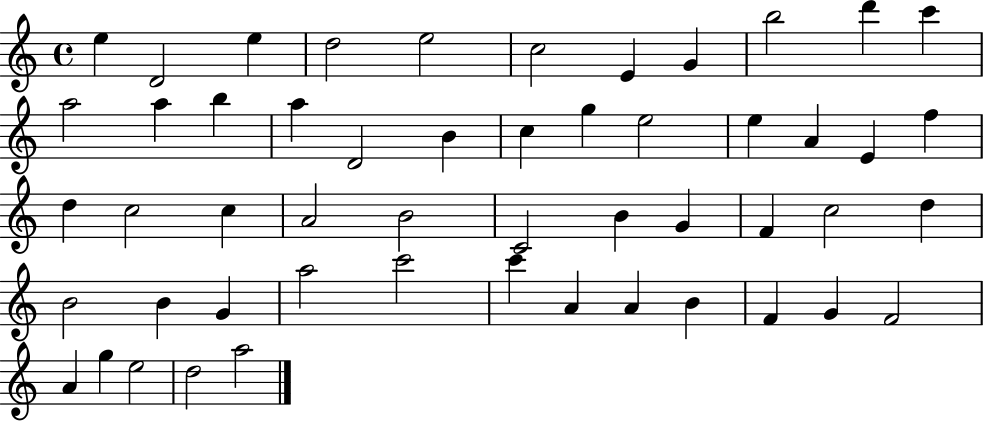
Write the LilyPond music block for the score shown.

{
  \clef treble
  \time 4/4
  \defaultTimeSignature
  \key c \major
  e''4 d'2 e''4 | d''2 e''2 | c''2 e'4 g'4 | b''2 d'''4 c'''4 | \break a''2 a''4 b''4 | a''4 d'2 b'4 | c''4 g''4 e''2 | e''4 a'4 e'4 f''4 | \break d''4 c''2 c''4 | a'2 b'2 | c'2 b'4 g'4 | f'4 c''2 d''4 | \break b'2 b'4 g'4 | a''2 c'''2 | c'''4 a'4 a'4 b'4 | f'4 g'4 f'2 | \break a'4 g''4 e''2 | d''2 a''2 | \bar "|."
}